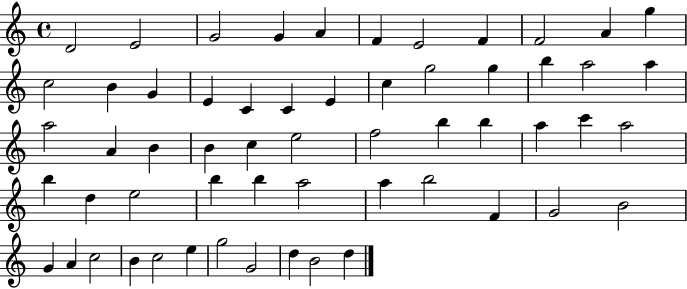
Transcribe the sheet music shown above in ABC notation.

X:1
T:
M:C
L:1/8
K:C
D4 E4 | G4 G2 A2 | F2 E4 F2 | F4 A2 g2 |
c4 B2 G2 | E2 C2 C2 E2 | c2 g4 g2 | b2 a4 a2 |
a4 A2 B2 | B2 c2 e4 | f4 b2 b2 | a2 c'2 a4 |
b2 d2 e4 | b2 b2 a4 | a2 b4 F2 | G4 B4 |
G2 A2 c4 | B2 c4 e2 | g4 G4 | d2 B4 d2 |]